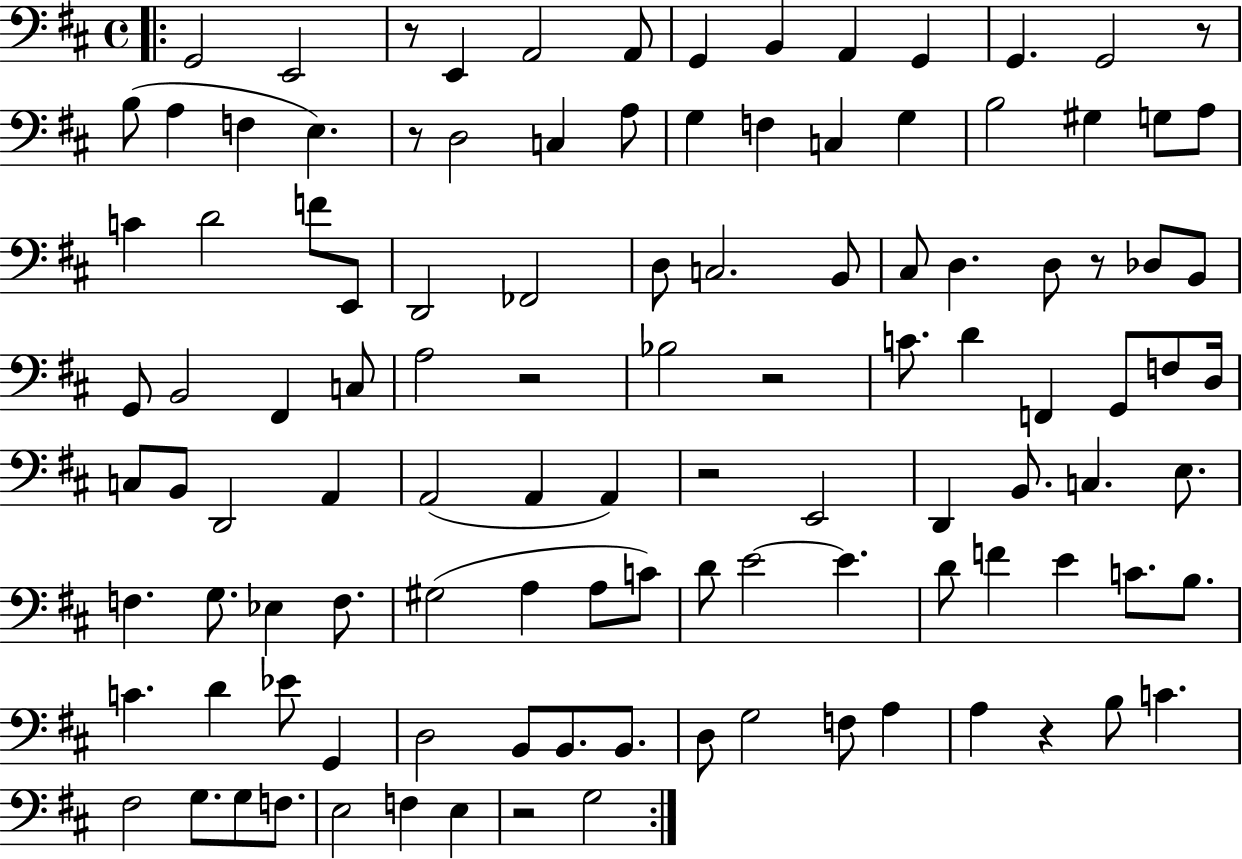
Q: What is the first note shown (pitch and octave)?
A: G2